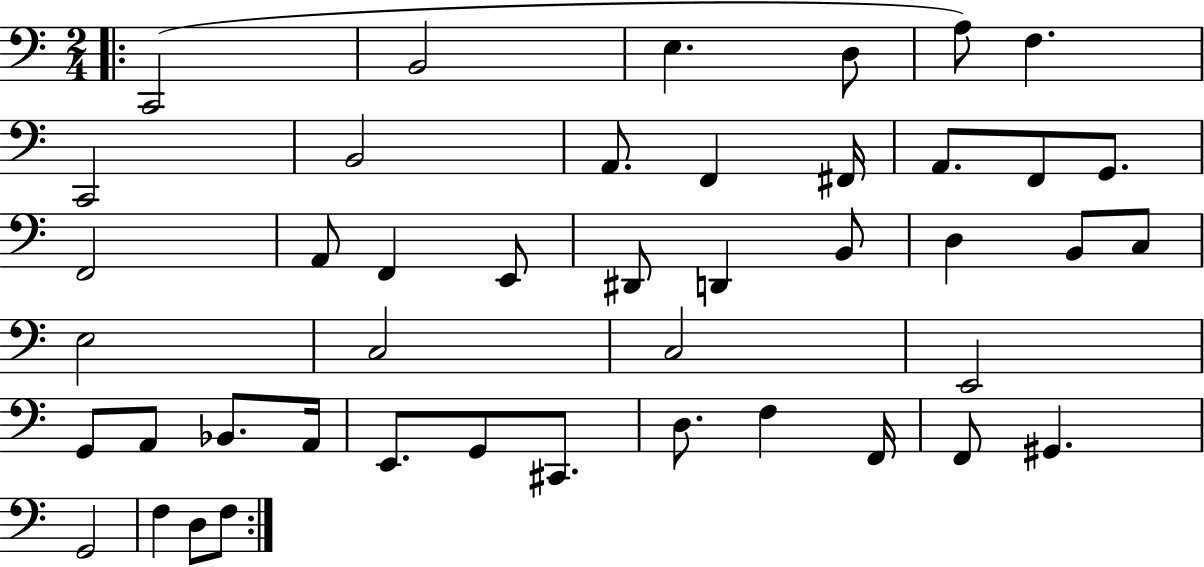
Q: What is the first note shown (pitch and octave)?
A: C2